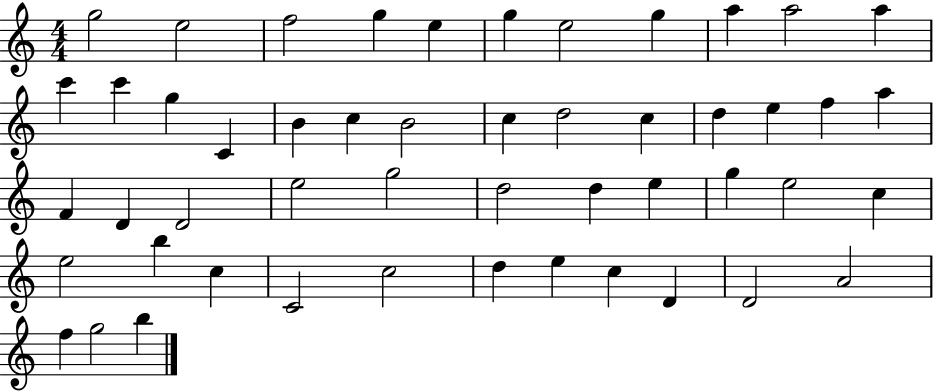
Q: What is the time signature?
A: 4/4